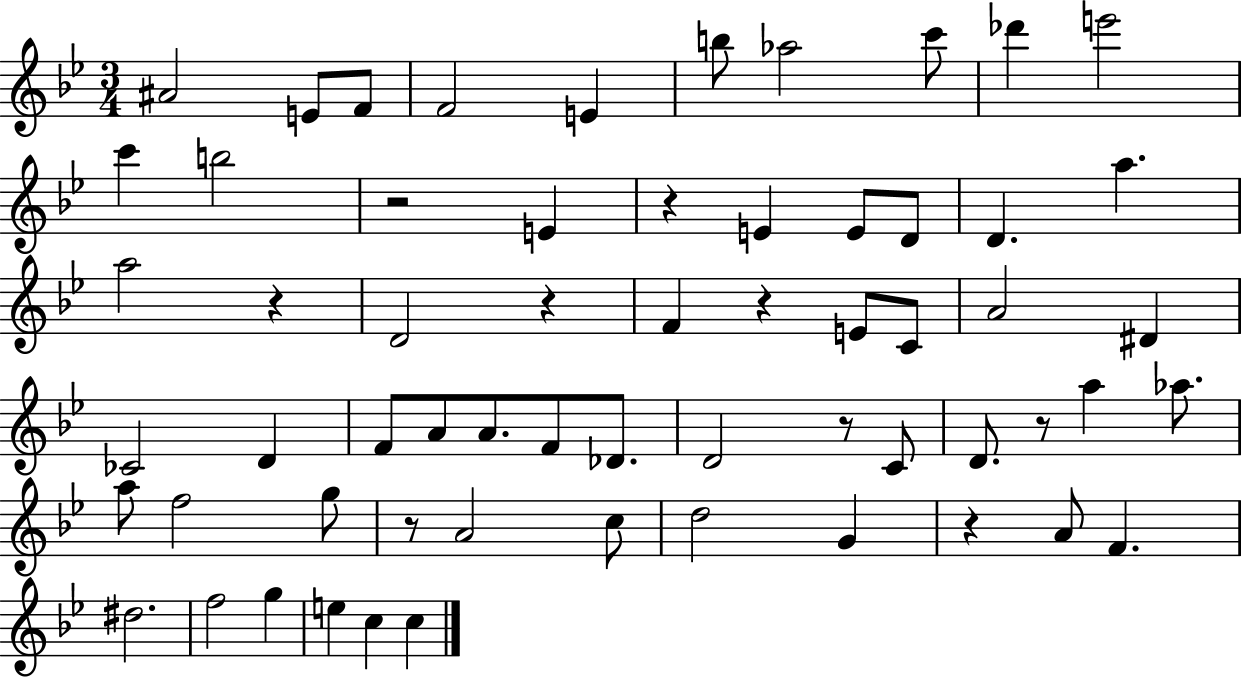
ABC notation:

X:1
T:
M:3/4
L:1/8
K:Bb
^A4 =E F | F4 =E2 | =b _a4 c' | _d'2 =e'4 |
c'2 =b4 | z4 =E2 | z2 =E2 =E D | D3 a3 |
a4 z2 | D4 z2 | F2 z2 =E C | A4 ^D2 |
_C4 D2 | F A A3/2 F _D3/2 | D4 z C | D3/2 z a2 _a3/2 |
a f4 g | z A4 c | d4 G2 | z2 A F3 |
^d6 | f4 g2 | =e2 c2 c2 |]